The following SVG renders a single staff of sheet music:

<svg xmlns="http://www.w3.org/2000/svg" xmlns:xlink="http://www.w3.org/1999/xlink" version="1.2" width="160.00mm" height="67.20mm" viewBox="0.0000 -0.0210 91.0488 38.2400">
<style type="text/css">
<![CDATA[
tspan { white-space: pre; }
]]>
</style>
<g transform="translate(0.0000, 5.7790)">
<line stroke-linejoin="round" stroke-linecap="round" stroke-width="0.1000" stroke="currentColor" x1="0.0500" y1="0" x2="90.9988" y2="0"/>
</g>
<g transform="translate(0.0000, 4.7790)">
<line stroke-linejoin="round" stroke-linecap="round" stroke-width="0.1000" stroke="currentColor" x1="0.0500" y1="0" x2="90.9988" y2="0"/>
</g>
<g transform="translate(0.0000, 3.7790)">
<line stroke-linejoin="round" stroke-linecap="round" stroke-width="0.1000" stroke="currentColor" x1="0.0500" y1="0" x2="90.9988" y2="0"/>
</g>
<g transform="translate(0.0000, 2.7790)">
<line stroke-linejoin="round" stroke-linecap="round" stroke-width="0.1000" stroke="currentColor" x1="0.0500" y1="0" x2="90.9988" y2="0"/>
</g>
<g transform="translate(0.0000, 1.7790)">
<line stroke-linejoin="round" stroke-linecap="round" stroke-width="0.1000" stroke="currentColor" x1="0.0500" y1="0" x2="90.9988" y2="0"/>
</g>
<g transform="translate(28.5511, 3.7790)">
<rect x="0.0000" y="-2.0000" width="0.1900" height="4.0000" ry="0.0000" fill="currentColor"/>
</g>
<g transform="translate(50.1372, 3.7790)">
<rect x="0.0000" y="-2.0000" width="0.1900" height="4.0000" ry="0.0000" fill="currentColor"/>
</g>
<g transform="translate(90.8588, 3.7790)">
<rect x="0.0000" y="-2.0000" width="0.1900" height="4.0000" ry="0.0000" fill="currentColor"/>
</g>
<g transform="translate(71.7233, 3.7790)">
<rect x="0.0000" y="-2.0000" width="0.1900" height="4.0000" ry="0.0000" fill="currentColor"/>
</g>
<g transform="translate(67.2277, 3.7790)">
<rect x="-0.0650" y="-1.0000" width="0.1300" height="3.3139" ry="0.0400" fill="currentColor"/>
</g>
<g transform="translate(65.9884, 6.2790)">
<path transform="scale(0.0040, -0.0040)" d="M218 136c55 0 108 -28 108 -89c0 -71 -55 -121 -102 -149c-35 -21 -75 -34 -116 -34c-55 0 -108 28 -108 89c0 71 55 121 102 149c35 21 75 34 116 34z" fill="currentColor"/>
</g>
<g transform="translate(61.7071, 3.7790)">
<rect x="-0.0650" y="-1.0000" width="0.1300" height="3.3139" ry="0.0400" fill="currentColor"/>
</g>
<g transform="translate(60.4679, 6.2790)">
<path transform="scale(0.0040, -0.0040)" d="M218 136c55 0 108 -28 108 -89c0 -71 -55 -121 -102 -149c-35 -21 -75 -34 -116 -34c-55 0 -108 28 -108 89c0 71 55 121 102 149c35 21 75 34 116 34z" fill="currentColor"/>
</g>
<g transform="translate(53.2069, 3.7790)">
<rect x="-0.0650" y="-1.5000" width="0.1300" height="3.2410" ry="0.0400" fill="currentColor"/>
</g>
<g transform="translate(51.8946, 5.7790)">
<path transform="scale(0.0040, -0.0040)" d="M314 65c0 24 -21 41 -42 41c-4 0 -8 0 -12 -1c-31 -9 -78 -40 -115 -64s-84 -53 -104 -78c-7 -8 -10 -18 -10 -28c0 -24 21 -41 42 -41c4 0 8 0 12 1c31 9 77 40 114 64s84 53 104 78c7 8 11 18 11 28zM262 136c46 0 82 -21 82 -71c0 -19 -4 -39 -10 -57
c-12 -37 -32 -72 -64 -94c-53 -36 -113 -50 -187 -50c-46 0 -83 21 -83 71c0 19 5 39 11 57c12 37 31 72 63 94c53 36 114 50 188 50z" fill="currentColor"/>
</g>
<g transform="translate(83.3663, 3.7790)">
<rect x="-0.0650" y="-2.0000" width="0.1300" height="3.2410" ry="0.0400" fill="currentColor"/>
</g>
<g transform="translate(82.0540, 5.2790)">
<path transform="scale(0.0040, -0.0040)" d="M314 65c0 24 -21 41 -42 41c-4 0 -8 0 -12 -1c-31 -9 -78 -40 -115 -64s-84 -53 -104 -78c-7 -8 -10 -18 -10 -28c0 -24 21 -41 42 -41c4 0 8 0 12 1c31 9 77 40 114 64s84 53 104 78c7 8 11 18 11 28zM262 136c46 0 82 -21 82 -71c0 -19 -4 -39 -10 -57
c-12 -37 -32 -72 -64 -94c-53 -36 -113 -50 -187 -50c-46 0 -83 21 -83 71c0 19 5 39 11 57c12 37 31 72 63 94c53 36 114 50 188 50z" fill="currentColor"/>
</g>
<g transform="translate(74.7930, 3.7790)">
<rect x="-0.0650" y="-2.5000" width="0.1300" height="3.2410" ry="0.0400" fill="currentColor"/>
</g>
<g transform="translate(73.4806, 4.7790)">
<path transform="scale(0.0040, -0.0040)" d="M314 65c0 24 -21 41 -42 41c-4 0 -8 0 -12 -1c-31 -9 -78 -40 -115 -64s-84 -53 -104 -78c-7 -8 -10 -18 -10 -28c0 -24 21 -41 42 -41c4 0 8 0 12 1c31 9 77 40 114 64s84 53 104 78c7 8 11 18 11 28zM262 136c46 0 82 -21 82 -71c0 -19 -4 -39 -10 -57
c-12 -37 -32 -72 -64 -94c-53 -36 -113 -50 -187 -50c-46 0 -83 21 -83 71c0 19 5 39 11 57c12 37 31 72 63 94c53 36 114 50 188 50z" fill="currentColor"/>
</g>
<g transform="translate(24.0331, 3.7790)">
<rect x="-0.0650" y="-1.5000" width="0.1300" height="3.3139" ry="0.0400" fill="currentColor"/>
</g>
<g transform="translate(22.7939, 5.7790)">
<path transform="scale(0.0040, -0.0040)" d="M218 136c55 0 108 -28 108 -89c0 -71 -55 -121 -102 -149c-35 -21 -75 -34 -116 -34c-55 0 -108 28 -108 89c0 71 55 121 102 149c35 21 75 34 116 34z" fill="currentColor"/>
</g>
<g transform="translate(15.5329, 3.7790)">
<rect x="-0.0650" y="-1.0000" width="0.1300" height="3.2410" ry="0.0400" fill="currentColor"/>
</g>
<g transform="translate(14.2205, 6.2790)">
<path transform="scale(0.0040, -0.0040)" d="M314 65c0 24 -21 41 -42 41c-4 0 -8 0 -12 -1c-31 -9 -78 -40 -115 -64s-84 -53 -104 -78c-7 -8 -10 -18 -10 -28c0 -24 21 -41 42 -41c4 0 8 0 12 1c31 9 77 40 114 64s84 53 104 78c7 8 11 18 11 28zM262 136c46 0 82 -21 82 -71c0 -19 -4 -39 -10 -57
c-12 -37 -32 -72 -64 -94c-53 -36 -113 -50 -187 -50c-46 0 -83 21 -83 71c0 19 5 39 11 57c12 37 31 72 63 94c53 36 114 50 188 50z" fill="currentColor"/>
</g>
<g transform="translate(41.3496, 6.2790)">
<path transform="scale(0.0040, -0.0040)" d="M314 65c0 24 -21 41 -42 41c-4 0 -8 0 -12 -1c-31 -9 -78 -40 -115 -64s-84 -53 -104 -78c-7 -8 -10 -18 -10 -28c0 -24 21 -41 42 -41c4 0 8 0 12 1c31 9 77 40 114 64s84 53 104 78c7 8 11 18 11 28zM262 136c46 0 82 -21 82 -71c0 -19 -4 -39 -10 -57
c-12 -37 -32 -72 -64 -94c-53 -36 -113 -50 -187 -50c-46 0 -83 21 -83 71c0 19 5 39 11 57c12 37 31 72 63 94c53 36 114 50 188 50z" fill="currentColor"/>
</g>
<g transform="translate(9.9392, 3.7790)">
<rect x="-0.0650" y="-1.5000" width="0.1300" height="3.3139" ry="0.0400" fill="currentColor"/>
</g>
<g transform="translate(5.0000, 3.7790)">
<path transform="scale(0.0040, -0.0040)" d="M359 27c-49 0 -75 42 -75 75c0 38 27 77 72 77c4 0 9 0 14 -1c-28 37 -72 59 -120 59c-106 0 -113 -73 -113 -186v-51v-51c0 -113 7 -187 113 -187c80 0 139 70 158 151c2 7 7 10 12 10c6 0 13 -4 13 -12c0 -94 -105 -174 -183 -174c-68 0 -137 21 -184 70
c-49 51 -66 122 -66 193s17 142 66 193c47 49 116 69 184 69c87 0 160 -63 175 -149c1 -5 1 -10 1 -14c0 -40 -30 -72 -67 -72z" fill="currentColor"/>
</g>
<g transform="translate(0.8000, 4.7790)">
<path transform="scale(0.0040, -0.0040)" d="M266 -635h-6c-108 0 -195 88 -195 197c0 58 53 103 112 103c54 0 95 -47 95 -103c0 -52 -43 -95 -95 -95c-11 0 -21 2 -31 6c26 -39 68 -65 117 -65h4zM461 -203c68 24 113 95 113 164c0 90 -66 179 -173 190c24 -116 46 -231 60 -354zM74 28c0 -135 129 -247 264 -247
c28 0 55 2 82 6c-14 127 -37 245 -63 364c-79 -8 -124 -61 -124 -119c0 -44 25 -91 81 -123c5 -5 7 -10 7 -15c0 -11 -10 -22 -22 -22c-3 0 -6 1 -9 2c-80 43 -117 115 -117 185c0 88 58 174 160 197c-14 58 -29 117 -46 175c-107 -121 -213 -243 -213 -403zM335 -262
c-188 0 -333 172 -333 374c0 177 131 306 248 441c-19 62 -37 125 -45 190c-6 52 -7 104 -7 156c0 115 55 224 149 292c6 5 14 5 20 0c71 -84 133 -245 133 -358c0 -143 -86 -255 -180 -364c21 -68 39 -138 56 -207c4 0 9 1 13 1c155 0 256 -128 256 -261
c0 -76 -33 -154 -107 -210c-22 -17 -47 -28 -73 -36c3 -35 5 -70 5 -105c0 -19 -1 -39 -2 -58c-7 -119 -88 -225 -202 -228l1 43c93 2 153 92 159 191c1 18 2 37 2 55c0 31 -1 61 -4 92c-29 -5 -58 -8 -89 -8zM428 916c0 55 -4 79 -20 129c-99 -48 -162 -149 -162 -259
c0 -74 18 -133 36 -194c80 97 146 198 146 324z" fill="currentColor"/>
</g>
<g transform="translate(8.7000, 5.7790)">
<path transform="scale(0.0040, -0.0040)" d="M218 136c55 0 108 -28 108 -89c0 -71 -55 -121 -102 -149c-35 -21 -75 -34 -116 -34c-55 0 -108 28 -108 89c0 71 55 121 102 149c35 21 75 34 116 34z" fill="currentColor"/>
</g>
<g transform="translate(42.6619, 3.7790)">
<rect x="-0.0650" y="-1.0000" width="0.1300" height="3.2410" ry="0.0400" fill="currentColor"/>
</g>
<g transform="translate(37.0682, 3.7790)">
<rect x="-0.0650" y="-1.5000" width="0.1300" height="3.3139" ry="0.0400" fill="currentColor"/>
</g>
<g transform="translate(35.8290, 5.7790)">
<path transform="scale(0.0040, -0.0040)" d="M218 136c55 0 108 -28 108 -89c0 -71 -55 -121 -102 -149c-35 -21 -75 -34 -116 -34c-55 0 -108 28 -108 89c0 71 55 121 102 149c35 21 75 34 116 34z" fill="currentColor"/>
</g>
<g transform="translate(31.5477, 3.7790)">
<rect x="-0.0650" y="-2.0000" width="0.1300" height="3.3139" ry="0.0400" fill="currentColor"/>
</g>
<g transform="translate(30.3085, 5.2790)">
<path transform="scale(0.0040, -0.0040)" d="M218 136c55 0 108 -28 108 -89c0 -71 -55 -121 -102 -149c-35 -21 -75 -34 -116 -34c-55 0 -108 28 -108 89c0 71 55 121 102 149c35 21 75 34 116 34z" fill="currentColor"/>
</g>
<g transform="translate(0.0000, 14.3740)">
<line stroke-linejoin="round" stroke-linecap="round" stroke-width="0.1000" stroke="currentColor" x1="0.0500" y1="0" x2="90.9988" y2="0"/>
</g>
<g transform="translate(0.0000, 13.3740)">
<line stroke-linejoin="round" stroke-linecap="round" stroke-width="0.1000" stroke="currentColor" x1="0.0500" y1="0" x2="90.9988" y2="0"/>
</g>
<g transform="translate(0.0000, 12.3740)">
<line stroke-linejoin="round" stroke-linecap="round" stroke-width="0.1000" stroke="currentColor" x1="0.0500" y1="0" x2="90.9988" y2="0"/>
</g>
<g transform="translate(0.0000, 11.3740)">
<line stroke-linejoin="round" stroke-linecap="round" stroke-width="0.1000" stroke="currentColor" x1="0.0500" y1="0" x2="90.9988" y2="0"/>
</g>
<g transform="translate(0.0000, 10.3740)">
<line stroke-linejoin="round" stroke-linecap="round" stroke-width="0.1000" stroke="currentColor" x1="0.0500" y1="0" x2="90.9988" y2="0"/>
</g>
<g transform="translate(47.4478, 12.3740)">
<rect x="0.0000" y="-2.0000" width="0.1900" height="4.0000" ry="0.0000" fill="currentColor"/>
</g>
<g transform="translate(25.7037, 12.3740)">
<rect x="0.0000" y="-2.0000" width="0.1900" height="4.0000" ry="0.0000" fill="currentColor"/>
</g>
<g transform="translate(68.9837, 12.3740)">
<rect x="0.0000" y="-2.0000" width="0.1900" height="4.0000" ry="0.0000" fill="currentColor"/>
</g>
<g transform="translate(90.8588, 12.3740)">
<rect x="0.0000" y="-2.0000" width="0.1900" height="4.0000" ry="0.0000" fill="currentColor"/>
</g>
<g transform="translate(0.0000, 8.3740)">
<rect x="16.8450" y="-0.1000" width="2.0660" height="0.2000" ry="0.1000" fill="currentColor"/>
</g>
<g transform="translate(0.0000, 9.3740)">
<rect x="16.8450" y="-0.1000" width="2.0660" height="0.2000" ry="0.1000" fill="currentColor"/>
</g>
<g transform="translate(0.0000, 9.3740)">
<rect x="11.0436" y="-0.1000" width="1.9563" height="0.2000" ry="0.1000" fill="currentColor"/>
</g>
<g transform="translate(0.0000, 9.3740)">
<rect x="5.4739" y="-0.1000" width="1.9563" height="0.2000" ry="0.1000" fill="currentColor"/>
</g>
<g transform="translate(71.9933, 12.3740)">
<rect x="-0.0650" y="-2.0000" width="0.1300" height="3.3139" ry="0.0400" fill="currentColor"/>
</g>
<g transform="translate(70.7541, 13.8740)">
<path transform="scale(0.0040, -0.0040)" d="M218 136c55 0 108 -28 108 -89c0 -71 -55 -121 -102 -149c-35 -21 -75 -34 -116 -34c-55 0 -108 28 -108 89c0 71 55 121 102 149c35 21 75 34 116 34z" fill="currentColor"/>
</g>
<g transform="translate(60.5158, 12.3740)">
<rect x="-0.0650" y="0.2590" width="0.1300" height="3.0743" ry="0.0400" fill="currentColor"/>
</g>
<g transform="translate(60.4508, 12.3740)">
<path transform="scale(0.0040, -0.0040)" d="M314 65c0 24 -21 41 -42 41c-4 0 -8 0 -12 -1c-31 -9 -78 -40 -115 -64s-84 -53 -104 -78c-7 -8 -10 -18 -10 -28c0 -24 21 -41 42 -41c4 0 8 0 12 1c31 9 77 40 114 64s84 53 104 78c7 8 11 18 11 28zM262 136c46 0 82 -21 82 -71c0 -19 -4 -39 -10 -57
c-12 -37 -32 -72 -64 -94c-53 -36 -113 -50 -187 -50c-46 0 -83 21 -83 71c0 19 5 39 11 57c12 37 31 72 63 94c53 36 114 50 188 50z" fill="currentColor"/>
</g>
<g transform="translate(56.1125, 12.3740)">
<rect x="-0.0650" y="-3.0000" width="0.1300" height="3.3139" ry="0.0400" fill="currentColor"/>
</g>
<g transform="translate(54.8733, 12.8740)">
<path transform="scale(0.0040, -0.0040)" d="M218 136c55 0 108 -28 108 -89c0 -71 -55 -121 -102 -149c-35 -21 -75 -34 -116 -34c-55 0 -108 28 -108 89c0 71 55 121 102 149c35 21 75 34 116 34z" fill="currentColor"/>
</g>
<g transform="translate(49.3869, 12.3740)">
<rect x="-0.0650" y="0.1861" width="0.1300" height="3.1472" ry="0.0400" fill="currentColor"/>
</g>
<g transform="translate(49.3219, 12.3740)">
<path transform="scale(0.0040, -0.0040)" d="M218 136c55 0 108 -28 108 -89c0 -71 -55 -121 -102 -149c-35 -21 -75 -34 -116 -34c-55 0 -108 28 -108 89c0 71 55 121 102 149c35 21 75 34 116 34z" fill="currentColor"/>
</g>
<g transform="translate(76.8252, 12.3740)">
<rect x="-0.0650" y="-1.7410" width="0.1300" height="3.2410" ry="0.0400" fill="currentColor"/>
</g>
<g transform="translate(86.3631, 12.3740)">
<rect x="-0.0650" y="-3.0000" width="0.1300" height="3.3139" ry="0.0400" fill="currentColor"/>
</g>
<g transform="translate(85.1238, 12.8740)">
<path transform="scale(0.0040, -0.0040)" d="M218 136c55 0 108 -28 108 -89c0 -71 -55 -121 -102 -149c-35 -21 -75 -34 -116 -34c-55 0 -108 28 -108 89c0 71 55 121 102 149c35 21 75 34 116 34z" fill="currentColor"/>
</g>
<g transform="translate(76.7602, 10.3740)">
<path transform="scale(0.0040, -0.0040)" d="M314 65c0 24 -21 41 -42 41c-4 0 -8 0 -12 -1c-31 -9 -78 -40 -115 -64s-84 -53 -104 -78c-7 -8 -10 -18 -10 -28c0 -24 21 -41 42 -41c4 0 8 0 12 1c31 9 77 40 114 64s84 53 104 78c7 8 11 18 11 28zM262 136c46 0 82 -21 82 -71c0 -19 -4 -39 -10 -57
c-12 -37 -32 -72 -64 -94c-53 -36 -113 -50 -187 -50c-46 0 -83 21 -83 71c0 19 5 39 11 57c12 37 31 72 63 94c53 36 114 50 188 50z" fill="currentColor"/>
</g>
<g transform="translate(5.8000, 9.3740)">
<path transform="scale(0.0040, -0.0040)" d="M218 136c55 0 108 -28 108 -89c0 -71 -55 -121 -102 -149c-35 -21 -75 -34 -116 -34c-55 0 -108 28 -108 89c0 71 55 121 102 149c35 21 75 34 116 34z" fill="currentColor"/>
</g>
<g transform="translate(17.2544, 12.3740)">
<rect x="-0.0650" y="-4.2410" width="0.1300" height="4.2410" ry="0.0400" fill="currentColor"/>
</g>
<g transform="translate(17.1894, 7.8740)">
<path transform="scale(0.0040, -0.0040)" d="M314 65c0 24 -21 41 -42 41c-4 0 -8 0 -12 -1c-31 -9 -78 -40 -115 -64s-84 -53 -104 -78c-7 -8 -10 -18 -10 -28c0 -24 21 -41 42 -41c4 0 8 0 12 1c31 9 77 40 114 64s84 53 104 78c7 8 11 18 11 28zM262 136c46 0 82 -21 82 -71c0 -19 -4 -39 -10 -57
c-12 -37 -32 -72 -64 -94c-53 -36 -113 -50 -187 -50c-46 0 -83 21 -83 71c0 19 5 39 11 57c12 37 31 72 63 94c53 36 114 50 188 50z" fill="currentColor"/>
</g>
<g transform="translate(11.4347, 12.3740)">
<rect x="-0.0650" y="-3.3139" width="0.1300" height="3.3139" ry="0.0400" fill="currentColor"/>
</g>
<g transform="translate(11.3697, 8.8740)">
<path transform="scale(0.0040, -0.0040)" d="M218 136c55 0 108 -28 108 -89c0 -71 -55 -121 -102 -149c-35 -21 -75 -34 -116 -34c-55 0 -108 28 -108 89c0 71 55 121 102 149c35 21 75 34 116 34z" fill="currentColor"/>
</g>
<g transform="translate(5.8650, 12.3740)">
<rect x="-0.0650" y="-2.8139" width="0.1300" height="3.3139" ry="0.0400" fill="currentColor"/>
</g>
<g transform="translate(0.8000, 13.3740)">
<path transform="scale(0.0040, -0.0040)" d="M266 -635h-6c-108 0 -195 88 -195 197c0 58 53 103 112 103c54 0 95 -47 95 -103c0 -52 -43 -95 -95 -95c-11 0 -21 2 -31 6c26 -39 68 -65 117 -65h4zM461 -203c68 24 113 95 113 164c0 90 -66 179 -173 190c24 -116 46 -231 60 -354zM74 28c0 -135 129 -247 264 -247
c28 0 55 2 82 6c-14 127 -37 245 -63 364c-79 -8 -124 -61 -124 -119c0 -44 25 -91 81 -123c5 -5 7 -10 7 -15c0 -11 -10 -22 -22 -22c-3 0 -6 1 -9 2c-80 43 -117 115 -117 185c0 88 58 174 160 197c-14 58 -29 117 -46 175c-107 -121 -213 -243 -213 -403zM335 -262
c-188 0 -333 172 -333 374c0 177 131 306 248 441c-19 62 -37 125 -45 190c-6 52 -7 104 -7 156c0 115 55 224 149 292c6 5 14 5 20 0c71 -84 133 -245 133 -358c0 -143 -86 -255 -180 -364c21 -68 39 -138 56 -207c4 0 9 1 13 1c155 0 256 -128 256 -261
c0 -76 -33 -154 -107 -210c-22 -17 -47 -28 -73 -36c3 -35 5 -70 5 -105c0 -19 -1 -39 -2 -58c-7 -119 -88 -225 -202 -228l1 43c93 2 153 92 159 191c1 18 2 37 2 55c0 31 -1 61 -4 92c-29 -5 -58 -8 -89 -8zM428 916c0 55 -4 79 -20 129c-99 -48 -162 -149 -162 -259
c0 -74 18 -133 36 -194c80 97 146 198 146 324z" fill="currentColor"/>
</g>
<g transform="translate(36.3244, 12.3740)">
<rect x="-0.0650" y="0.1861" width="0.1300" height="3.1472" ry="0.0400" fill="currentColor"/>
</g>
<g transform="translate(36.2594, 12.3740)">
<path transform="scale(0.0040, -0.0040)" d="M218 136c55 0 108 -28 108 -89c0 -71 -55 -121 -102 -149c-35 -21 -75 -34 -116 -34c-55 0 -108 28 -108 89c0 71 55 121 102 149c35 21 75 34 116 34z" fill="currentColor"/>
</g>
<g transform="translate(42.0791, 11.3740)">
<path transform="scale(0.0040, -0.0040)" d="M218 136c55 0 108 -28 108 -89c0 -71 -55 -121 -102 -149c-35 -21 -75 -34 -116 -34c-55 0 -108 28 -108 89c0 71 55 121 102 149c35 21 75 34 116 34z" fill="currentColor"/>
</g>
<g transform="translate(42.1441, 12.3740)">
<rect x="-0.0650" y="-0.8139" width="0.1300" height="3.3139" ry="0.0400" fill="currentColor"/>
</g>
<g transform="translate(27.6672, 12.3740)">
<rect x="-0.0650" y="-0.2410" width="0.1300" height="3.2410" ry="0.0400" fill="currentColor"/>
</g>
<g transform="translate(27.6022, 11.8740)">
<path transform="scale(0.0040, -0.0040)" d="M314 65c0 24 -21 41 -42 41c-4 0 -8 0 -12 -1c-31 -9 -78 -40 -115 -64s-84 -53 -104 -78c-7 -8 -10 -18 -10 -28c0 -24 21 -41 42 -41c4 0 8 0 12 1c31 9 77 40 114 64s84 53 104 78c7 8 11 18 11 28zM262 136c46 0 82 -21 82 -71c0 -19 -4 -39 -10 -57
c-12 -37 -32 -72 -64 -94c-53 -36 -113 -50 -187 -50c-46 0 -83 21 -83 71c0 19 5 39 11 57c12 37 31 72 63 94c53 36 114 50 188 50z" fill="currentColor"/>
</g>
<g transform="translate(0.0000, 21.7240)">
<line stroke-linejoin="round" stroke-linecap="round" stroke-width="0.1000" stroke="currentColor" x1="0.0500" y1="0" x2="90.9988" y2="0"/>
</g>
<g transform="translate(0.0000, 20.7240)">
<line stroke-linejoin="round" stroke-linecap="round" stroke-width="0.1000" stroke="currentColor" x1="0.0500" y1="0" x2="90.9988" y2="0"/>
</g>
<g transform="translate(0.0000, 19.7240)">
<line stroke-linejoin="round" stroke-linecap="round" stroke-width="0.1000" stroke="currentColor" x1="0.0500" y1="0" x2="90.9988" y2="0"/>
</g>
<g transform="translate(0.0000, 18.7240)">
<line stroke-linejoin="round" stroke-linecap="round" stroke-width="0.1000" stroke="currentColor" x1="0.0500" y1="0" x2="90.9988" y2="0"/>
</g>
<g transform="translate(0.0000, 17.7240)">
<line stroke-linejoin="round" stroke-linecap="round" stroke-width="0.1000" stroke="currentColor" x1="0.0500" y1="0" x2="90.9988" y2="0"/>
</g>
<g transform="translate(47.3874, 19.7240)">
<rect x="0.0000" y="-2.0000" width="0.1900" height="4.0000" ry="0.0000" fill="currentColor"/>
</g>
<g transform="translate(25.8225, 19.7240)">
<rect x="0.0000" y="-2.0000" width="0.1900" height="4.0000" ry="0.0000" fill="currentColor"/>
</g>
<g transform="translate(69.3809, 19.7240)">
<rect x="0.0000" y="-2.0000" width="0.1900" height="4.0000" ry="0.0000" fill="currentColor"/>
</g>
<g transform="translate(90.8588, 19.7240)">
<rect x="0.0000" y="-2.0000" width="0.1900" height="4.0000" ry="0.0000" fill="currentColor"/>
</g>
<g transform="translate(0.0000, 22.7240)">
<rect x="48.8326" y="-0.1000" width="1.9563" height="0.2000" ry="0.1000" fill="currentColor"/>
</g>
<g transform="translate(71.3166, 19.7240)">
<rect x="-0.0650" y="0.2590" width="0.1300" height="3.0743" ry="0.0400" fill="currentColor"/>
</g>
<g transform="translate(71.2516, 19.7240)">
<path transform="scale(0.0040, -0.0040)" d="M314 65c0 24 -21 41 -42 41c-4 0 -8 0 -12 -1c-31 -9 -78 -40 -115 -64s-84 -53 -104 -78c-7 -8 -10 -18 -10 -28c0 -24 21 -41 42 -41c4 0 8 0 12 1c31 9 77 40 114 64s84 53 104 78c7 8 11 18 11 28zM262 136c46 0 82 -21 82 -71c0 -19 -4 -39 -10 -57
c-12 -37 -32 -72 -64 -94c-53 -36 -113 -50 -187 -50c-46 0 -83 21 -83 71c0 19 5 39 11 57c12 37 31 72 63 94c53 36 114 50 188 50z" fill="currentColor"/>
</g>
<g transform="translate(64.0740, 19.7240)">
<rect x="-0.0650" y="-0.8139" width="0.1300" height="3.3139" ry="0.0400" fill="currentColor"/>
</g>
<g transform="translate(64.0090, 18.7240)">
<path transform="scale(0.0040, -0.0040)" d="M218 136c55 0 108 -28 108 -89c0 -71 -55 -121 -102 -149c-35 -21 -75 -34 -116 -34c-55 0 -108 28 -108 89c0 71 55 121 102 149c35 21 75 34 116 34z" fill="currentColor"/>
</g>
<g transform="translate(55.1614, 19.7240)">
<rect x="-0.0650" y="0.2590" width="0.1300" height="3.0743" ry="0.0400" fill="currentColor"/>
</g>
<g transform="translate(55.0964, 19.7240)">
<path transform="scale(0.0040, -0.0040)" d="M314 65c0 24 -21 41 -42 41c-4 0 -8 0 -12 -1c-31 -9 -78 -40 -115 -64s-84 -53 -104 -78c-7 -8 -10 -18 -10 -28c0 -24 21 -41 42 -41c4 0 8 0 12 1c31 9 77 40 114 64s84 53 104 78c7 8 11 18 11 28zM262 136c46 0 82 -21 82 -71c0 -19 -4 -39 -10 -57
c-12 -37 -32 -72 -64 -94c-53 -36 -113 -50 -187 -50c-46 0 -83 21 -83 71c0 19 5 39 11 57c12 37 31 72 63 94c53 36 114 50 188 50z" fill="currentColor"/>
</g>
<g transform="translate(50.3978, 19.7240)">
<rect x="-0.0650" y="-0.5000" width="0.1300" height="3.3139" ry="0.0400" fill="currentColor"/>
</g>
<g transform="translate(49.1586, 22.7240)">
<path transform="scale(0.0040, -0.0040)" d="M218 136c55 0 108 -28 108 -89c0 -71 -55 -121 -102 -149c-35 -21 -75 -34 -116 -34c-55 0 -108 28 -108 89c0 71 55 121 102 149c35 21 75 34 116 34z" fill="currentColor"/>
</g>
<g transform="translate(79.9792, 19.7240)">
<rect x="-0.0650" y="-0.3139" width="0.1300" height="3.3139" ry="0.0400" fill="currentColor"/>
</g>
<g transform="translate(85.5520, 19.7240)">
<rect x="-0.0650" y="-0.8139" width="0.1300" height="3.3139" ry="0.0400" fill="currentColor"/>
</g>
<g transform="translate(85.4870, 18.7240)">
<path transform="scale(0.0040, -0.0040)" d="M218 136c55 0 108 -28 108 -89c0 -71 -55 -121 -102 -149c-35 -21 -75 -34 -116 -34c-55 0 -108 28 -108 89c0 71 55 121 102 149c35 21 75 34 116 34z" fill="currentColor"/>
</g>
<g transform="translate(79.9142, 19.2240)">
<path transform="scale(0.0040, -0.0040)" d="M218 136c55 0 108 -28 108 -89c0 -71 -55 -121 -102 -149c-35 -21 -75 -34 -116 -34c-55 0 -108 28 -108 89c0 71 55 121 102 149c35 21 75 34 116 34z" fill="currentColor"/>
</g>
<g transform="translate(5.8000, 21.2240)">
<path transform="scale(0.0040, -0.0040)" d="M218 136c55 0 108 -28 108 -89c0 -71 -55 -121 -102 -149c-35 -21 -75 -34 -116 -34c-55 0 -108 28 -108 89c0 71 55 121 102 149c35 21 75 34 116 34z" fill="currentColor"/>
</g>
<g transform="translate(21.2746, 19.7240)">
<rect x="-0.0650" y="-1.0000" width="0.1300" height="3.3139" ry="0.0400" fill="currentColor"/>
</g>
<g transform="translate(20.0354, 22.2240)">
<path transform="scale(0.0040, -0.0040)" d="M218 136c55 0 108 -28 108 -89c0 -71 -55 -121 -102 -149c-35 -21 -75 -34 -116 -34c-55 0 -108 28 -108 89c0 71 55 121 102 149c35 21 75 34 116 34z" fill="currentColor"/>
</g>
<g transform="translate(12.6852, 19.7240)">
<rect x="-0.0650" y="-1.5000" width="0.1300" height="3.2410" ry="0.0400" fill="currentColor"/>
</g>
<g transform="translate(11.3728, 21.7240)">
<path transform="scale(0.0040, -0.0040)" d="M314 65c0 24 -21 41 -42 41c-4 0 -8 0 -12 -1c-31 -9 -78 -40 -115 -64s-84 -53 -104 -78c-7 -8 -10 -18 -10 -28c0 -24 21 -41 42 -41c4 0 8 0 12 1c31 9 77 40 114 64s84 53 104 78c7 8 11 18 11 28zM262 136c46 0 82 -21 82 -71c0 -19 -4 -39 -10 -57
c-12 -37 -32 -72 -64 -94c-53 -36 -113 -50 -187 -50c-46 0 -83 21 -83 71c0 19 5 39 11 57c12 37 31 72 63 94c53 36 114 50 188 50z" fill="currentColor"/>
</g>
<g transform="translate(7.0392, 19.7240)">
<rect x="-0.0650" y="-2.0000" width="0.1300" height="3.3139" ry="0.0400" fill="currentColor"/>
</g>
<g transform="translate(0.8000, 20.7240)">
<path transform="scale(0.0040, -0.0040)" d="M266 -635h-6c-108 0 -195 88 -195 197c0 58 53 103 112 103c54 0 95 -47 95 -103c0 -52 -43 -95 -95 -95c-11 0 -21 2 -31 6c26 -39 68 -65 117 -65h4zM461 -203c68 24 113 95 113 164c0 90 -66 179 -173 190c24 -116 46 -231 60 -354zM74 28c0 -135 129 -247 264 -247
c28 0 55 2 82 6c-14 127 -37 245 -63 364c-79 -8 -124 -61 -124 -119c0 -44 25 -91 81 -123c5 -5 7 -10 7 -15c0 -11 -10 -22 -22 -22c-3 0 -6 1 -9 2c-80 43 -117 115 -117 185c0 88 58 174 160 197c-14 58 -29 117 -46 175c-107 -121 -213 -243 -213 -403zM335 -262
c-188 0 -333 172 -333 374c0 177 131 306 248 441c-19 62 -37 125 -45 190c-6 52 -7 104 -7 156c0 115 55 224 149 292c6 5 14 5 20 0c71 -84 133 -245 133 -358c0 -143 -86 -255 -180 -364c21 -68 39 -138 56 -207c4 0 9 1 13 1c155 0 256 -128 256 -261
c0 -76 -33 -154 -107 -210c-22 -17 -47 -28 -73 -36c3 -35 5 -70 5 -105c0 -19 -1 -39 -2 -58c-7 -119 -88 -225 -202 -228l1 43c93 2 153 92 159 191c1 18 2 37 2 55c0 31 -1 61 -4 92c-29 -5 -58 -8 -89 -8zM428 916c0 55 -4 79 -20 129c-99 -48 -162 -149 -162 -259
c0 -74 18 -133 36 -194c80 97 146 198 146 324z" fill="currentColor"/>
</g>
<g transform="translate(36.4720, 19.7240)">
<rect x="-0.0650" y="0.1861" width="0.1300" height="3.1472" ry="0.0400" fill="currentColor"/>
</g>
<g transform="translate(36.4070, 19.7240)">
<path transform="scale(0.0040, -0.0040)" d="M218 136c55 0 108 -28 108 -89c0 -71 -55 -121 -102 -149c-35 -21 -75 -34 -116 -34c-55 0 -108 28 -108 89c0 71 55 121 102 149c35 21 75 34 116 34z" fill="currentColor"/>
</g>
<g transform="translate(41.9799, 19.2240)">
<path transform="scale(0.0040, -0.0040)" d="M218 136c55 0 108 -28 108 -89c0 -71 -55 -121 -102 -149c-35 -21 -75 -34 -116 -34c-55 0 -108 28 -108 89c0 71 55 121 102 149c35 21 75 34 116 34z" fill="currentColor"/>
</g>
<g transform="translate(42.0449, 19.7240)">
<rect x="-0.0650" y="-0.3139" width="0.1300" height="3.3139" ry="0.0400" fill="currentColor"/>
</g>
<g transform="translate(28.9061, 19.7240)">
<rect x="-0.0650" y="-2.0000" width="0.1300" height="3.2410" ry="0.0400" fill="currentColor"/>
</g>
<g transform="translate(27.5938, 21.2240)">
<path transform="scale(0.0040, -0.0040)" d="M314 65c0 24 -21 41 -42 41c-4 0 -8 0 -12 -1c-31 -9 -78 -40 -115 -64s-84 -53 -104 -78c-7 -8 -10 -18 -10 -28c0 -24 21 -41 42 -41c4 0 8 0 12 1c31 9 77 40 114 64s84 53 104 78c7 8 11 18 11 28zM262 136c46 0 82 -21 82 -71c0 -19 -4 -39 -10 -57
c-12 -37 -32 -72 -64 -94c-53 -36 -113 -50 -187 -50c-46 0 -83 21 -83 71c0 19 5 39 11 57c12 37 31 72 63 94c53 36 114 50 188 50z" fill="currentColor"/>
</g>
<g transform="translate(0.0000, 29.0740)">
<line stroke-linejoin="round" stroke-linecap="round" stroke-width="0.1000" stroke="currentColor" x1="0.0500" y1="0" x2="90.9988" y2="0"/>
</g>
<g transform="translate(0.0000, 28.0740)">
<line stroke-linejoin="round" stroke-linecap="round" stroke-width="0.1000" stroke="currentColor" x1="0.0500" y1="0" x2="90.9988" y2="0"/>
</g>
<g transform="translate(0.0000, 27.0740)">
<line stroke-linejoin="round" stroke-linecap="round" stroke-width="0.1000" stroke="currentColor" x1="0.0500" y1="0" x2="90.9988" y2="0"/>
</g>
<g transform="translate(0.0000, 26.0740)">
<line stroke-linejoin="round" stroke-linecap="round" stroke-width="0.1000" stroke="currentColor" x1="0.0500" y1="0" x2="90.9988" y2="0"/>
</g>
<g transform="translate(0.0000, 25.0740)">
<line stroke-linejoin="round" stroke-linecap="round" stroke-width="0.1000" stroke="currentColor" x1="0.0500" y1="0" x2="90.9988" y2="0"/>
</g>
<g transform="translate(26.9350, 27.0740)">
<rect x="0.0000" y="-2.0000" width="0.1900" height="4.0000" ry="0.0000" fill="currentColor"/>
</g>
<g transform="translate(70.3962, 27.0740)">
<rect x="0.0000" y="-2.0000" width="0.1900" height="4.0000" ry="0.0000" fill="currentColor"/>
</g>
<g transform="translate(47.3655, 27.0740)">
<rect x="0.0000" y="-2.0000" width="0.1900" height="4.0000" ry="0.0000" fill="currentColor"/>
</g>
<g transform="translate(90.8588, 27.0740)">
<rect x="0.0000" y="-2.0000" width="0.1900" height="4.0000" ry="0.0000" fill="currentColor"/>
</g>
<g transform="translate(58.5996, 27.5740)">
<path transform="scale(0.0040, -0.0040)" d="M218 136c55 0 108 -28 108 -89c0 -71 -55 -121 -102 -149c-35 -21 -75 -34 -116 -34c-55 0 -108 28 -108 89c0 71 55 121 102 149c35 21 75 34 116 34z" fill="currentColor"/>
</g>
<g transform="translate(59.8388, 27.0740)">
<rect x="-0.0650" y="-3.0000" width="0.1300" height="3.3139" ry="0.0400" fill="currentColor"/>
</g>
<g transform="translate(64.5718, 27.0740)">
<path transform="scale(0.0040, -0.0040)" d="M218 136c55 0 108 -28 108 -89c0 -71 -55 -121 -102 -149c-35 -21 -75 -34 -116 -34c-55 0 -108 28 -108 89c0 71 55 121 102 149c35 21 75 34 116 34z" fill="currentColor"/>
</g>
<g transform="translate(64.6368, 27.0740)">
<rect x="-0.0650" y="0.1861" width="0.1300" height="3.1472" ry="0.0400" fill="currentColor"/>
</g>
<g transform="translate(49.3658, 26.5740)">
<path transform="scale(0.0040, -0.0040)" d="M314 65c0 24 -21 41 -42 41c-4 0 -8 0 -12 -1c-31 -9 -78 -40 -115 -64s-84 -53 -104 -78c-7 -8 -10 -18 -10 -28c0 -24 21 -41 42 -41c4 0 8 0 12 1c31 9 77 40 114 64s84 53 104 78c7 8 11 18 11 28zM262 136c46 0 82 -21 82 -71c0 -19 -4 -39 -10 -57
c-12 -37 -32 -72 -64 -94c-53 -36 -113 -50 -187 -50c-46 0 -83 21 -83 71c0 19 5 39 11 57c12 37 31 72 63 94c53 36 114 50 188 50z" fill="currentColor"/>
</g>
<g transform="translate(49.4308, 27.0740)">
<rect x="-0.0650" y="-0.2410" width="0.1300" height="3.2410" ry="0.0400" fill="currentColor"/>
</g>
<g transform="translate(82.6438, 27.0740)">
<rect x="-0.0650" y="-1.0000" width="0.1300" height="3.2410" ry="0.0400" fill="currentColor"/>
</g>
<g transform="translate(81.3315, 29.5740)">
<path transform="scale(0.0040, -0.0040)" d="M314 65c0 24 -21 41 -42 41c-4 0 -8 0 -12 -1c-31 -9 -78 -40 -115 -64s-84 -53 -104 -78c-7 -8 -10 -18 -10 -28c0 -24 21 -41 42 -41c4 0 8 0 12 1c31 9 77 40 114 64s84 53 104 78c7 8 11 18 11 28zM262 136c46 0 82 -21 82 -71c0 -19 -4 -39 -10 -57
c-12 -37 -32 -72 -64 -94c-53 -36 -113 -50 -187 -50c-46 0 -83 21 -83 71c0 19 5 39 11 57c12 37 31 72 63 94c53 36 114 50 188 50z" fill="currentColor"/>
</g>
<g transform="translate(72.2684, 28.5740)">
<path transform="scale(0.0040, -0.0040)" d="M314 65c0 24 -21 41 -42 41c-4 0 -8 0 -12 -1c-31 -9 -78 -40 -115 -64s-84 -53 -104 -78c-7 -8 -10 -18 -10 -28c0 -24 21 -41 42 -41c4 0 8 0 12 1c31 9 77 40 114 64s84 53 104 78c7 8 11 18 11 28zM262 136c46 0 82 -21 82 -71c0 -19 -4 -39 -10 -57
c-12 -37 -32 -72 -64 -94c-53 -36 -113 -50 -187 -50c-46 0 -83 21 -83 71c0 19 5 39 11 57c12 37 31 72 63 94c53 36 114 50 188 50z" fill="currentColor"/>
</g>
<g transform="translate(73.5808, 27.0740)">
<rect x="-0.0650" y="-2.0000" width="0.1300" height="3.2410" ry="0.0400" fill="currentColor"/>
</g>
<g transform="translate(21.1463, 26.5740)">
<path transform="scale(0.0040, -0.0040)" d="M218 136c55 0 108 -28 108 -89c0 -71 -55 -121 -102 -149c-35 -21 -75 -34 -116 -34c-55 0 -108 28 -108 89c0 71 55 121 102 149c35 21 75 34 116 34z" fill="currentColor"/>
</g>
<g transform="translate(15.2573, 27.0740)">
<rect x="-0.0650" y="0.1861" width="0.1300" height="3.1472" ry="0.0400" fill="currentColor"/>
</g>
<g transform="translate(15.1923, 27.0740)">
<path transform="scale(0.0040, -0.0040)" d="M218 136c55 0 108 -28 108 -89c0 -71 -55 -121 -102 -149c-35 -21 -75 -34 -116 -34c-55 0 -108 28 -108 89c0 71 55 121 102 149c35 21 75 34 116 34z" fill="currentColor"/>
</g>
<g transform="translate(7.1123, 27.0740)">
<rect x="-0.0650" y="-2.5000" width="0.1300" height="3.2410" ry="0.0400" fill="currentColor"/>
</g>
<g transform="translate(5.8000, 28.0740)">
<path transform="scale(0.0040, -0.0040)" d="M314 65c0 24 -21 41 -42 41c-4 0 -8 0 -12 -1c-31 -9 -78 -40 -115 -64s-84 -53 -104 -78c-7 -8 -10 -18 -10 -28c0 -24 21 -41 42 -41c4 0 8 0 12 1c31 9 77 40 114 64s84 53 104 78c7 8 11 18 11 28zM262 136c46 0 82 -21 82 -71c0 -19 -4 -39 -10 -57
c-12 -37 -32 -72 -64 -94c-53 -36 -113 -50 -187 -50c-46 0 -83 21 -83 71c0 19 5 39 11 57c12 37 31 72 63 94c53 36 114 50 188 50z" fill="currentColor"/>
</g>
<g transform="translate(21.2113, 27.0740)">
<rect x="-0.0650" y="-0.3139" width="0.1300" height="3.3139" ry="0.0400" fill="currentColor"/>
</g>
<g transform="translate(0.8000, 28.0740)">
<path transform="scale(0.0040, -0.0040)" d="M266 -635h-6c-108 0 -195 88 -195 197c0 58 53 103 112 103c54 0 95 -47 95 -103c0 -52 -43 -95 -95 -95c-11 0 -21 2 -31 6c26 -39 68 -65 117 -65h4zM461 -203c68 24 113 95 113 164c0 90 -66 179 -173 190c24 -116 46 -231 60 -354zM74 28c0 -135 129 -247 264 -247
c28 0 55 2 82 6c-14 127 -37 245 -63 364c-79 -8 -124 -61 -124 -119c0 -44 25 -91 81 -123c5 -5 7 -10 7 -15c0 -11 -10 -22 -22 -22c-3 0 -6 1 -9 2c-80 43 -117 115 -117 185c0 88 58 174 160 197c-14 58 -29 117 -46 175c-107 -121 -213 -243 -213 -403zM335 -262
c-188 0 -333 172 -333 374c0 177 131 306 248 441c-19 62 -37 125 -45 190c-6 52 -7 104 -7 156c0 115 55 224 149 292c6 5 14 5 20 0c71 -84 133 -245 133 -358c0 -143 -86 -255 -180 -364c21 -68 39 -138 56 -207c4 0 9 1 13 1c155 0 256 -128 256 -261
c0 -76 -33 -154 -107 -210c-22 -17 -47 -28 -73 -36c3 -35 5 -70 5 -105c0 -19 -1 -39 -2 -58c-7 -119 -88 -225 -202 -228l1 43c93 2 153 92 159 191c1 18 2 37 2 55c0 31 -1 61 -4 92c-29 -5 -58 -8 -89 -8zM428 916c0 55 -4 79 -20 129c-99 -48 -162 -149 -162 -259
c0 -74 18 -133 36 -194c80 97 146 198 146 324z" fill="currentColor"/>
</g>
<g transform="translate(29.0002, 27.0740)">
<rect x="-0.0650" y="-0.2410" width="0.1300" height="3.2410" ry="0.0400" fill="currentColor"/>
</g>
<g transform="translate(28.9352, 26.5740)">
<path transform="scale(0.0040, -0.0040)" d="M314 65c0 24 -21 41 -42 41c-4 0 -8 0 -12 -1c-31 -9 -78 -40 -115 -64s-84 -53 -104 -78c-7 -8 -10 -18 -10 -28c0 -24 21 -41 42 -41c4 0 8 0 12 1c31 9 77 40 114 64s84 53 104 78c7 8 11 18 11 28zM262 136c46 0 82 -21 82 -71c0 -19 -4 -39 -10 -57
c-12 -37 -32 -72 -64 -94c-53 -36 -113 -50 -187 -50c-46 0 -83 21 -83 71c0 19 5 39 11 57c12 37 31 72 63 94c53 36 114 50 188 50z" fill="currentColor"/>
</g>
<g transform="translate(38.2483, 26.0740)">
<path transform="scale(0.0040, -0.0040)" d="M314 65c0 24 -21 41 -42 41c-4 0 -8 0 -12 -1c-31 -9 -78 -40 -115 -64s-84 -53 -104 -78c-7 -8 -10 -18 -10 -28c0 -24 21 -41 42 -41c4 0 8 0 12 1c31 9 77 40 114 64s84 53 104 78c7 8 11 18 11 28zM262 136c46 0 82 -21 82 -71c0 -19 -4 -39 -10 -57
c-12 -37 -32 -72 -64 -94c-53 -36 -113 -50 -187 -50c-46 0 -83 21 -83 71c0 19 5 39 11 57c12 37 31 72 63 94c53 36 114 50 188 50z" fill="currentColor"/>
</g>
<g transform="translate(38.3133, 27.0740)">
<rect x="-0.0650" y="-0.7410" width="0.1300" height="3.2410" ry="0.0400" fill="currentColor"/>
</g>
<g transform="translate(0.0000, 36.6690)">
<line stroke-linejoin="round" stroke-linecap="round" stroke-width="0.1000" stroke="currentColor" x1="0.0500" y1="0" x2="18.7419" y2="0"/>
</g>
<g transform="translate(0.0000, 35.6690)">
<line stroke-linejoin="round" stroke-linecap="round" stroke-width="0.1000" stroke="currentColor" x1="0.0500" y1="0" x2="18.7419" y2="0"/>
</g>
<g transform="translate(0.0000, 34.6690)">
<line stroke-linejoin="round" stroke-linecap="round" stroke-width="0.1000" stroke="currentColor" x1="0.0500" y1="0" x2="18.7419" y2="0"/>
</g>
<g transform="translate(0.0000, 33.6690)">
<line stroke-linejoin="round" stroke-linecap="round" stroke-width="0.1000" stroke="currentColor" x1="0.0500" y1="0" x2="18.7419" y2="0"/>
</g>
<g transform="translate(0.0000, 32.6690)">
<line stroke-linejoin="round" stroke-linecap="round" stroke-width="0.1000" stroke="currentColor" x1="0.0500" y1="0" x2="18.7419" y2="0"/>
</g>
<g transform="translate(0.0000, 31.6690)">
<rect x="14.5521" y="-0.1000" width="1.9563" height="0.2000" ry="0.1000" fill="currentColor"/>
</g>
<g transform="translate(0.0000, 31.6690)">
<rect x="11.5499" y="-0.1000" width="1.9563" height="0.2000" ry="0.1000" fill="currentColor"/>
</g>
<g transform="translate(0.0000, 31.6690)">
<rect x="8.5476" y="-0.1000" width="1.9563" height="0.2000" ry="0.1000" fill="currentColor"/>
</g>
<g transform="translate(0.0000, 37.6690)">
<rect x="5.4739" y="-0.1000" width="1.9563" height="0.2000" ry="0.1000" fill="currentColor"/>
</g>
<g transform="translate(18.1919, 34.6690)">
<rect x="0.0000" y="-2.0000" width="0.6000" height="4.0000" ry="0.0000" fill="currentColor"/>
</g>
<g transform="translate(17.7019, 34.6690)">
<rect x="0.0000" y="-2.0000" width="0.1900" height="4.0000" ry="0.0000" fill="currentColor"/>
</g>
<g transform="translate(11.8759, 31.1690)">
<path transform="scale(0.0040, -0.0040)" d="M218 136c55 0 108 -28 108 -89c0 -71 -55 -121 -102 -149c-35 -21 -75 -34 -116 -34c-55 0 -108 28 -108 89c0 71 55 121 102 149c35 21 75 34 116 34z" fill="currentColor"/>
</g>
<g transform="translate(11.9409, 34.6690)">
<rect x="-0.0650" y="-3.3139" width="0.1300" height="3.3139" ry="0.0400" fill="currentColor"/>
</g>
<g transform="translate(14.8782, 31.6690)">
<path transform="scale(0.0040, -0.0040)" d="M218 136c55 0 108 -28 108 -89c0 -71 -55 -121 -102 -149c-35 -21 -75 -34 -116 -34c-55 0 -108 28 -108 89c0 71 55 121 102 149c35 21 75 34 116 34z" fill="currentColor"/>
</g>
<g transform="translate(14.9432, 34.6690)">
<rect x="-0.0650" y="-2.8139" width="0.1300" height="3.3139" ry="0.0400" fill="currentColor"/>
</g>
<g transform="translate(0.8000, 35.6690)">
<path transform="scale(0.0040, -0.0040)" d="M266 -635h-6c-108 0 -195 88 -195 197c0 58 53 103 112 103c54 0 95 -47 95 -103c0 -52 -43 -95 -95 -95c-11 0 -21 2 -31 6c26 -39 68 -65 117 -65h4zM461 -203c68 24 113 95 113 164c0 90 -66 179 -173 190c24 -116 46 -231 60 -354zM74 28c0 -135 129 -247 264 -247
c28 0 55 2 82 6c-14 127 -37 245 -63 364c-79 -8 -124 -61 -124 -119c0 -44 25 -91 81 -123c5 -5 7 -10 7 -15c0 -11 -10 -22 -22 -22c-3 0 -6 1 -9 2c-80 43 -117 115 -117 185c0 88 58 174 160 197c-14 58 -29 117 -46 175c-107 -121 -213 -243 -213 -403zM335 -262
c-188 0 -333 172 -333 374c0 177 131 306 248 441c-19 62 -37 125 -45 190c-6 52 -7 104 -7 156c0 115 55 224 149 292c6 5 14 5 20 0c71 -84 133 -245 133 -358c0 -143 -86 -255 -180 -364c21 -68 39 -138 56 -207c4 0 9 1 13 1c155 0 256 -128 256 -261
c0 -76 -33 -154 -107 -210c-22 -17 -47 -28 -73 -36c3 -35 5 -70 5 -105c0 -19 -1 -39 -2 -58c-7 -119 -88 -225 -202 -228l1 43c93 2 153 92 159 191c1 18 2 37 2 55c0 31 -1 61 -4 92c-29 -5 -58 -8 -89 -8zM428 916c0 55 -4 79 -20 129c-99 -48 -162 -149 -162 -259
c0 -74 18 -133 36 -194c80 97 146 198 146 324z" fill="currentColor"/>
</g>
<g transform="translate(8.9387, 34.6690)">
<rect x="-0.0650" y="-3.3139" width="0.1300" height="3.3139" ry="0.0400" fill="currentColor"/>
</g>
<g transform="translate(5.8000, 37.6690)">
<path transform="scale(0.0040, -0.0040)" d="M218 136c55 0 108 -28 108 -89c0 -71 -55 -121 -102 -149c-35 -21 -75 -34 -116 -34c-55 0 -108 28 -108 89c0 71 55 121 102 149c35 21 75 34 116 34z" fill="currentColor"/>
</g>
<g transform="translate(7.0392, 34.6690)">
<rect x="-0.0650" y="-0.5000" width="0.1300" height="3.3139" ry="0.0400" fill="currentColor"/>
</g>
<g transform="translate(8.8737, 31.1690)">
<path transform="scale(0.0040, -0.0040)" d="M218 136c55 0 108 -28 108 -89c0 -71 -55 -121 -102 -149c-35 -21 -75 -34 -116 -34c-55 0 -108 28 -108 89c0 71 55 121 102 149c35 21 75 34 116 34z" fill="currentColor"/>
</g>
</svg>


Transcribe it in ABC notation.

X:1
T:
M:C
L:1/8
K:C
E2 D4 E2 | F2 E2 D4 | E4 D2 D2 | G4 F4 |
a2 b2 d'4 | c4 B2 d2 | B2 A2 B4 | F2 f4 A2 |
F2 E4 D2 | F4 B2 c2 | C2 B4 d2 | B4 c2 d2 |
G4 B2 c2 | c4 d4 | c4 A2 B2 | F4 D4 |
C2 b2 b2 a2 |]